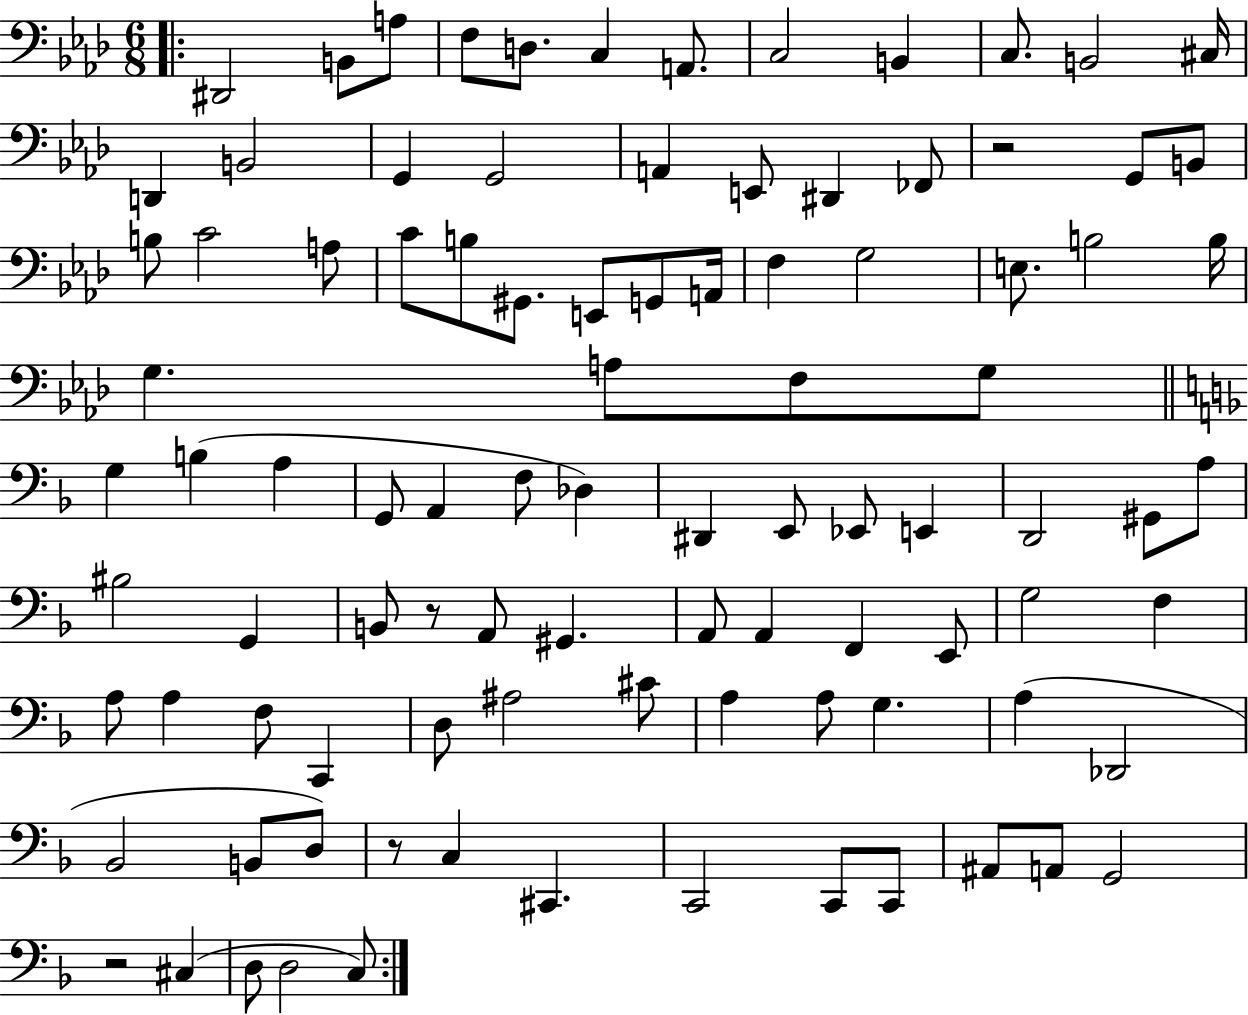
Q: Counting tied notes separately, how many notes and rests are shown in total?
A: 96